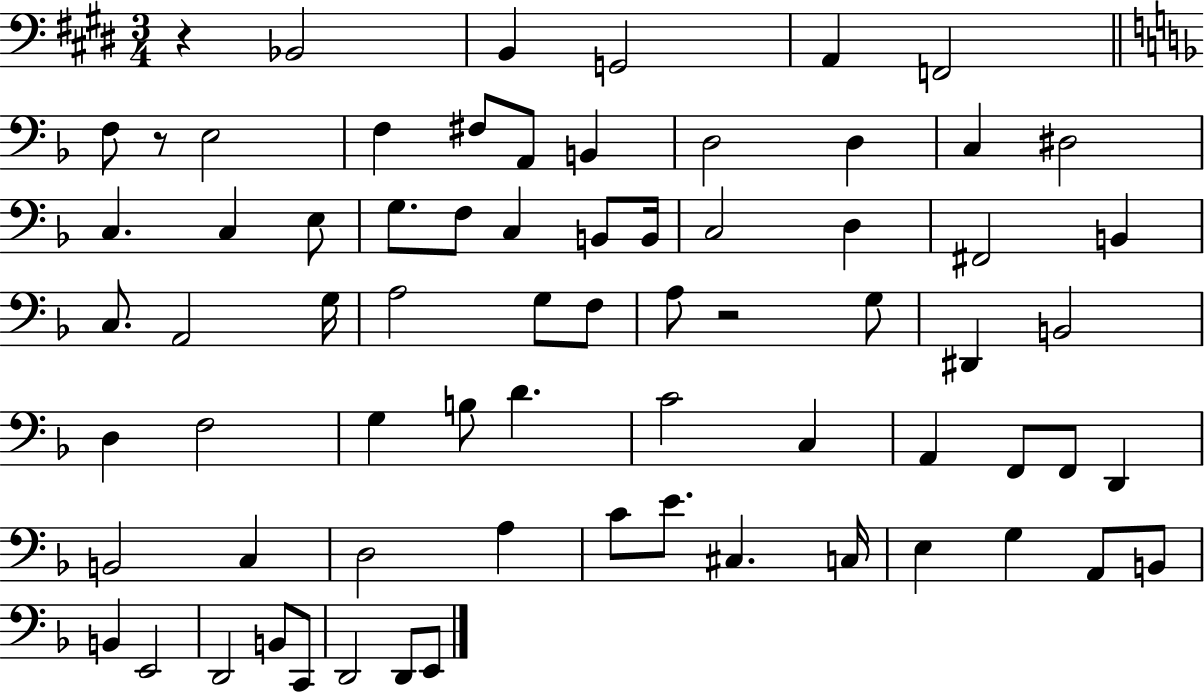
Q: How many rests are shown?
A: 3